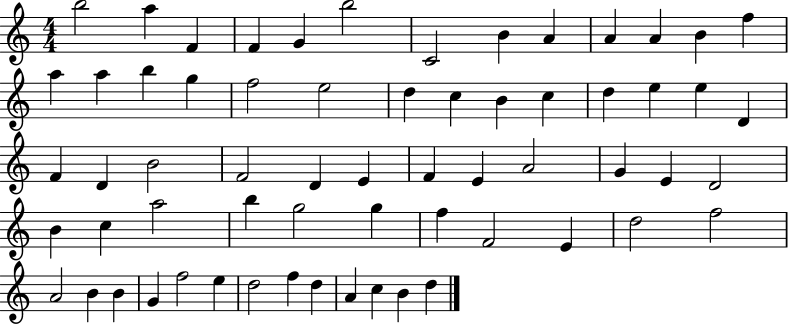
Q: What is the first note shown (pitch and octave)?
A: B5